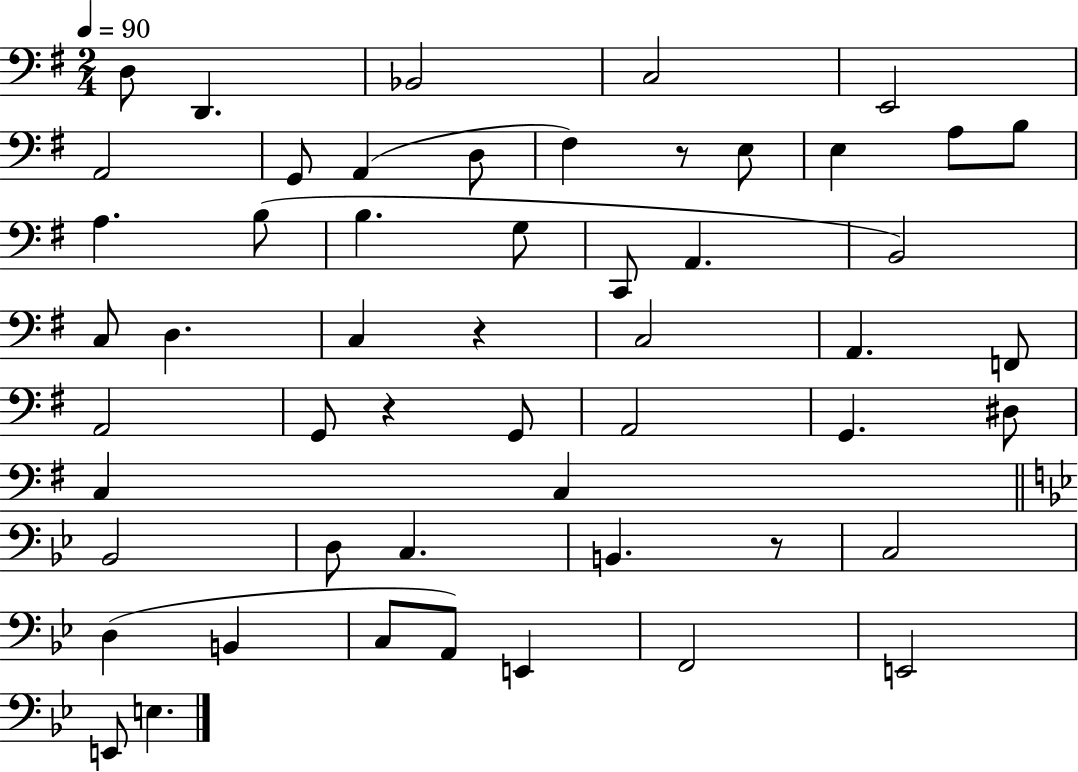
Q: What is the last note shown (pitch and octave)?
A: E3